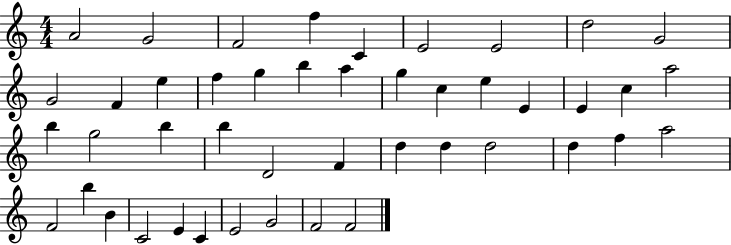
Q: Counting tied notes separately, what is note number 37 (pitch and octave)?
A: B5